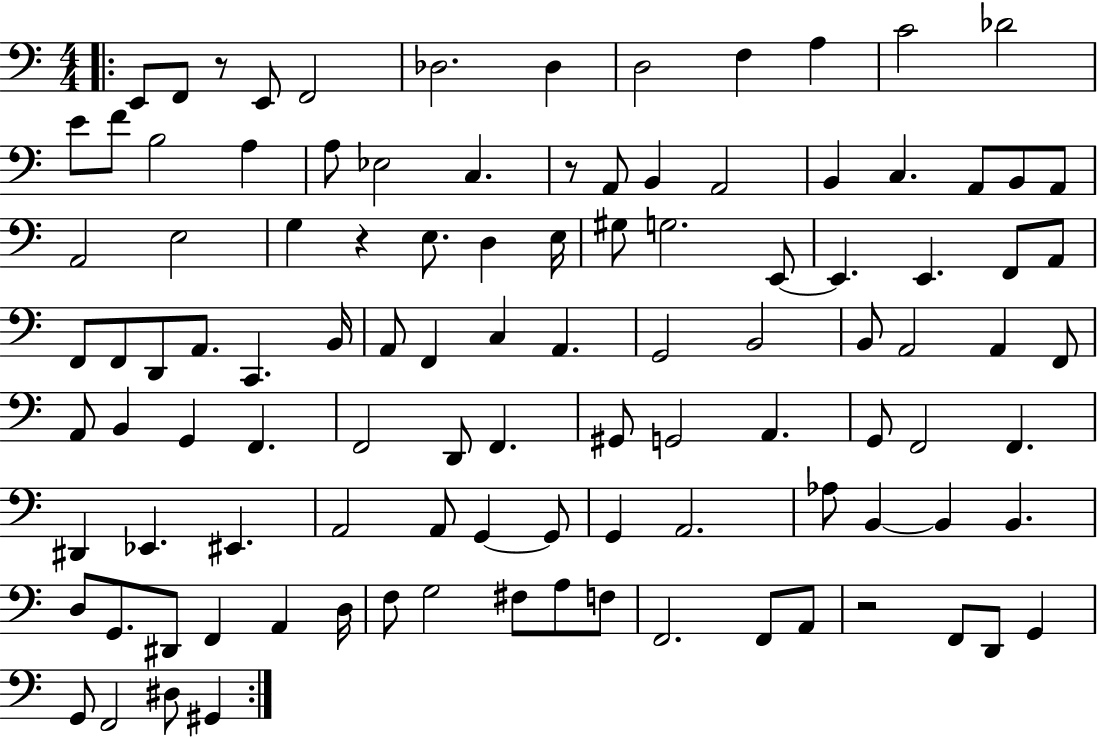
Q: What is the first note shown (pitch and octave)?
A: E2